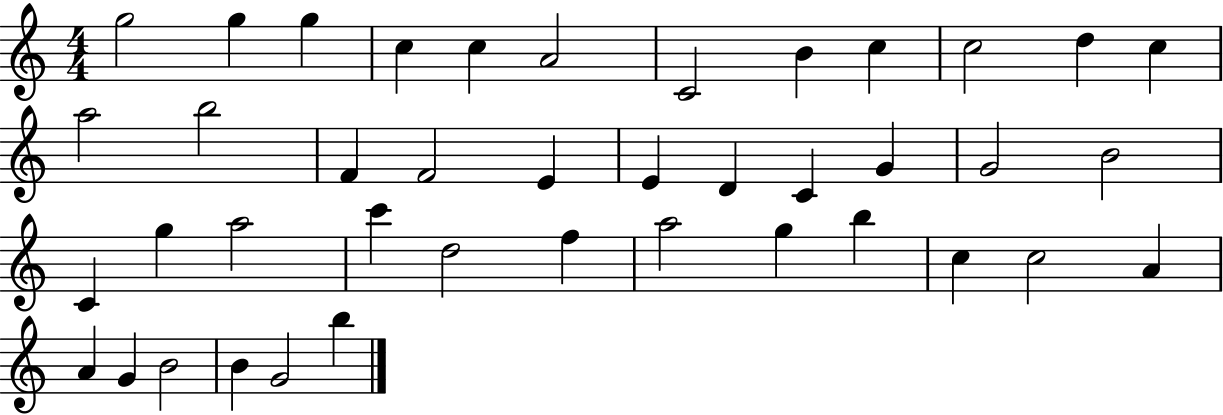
G5/h G5/q G5/q C5/q C5/q A4/h C4/h B4/q C5/q C5/h D5/q C5/q A5/h B5/h F4/q F4/h E4/q E4/q D4/q C4/q G4/q G4/h B4/h C4/q G5/q A5/h C6/q D5/h F5/q A5/h G5/q B5/q C5/q C5/h A4/q A4/q G4/q B4/h B4/q G4/h B5/q